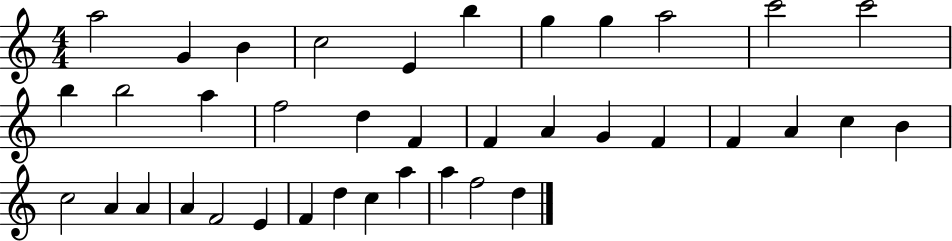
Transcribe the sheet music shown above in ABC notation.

X:1
T:
M:4/4
L:1/8
K:C
a4 G2 B2 | c4 E2 b2 | g2 g2 a4 | c'4 c'4 |
b2 b4 a2 | f4 d2 F2 | F2 A2 G2 F2 | F2 A2 c2 B2 |
c4 A2 A2 | A2 F4 E2 | F2 d2 c2 a2 | a2 f4 d2 |]